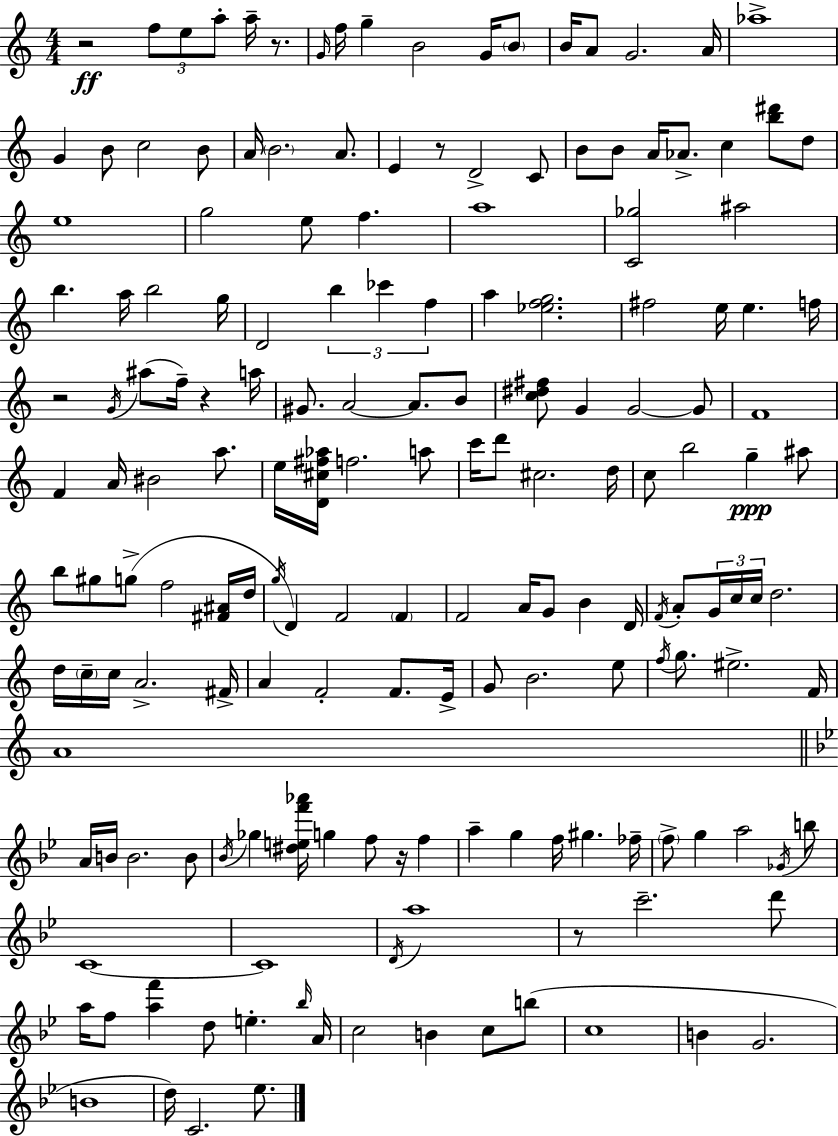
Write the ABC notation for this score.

X:1
T:
M:4/4
L:1/8
K:C
!ff!z4 (3f e .a !tenuto!a/2 z3/2 | {G/2} f/2 !tenuto!g2 B4 G/2 B | B/2 A G6 A/2 | !accent!_a8 |
G2 B c4 B | A/2 B6 A3/2 | E2 z !accent!D4 C | B B A/2 !accent!_A3/2 c2 [b^d'] =d |
e8 | g4 e f3 | a8 | [C_g]4 ^a4 |
b3 a/2 b4 g/2 | D4 (3b2 _c'2 f2 | a2 [_efg]6 | ^f4 e/2 e3 =f/2 |
z4 {/G/2} (^a !tenuto!f/2) z2 =a/2 | ^G3/2 A4- A3/2 B | [c^d^f] G2 G4- G | F8 |
F2 A/2 ^B4 a3/2 | e/2 [D^c^f_a]/2 =f6 =a | c'/2 d' ^c6 d/2 | c b4 !ppp!!tenuto!g2 ^a |
b ^g (!accent!=g f4 [^F^A]/2 d/2 | {/g/2} D2) F4 F2 | F4 A/2 G B2 D/2 | {/F/2} .A (3G/2 c/2 c/2 d6 |
d/2 !tenuto!c/2 c/2 !accent!A6 !accent!^F/2 | A2 .F4 F3/2 !accent!E/2 | G B6 e | {/f/2} g3/2 !accent!^e6 F/2 |
A8 ||
K:Bb
A/2 =B/2 =B6 =B | {/B/2} _g2 [^d=ef'_a']/2 =g2 f z/2 f2 | !tenuto!a2 g2 f/2 ^g3 !tenuto!_f/2 | !accent!f g2 a4 {/_G/2} =b |
C8- | C8 | {/D/2} a8 | z !tenuto!c'6 d' |
a/2 f [af']2 d .=e3 {b/2} A/2 | c4 =B2 c (=b | c8 | =B2 G6 |
=B8 | d/2) C6 e3/2 |]